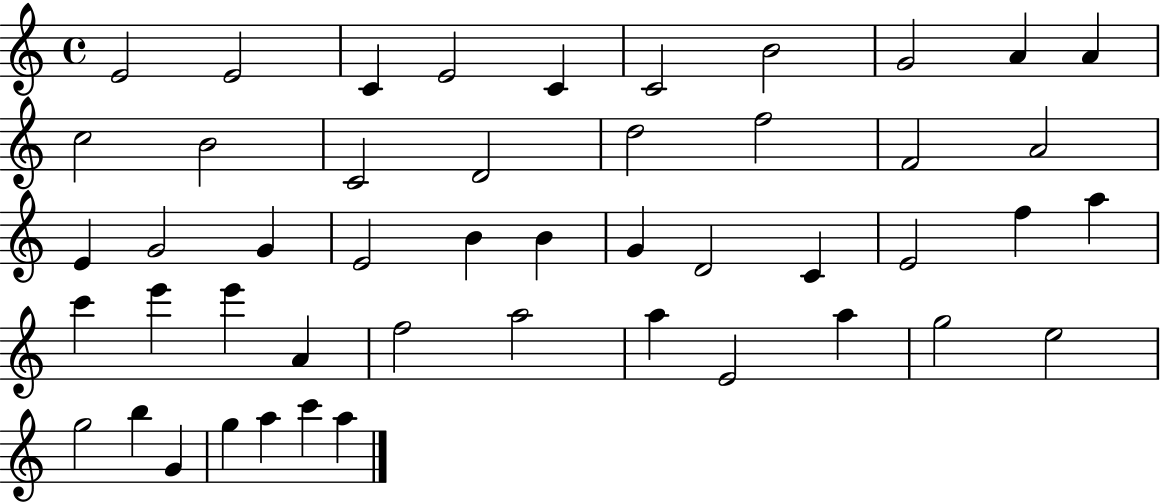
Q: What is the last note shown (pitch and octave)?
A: A5